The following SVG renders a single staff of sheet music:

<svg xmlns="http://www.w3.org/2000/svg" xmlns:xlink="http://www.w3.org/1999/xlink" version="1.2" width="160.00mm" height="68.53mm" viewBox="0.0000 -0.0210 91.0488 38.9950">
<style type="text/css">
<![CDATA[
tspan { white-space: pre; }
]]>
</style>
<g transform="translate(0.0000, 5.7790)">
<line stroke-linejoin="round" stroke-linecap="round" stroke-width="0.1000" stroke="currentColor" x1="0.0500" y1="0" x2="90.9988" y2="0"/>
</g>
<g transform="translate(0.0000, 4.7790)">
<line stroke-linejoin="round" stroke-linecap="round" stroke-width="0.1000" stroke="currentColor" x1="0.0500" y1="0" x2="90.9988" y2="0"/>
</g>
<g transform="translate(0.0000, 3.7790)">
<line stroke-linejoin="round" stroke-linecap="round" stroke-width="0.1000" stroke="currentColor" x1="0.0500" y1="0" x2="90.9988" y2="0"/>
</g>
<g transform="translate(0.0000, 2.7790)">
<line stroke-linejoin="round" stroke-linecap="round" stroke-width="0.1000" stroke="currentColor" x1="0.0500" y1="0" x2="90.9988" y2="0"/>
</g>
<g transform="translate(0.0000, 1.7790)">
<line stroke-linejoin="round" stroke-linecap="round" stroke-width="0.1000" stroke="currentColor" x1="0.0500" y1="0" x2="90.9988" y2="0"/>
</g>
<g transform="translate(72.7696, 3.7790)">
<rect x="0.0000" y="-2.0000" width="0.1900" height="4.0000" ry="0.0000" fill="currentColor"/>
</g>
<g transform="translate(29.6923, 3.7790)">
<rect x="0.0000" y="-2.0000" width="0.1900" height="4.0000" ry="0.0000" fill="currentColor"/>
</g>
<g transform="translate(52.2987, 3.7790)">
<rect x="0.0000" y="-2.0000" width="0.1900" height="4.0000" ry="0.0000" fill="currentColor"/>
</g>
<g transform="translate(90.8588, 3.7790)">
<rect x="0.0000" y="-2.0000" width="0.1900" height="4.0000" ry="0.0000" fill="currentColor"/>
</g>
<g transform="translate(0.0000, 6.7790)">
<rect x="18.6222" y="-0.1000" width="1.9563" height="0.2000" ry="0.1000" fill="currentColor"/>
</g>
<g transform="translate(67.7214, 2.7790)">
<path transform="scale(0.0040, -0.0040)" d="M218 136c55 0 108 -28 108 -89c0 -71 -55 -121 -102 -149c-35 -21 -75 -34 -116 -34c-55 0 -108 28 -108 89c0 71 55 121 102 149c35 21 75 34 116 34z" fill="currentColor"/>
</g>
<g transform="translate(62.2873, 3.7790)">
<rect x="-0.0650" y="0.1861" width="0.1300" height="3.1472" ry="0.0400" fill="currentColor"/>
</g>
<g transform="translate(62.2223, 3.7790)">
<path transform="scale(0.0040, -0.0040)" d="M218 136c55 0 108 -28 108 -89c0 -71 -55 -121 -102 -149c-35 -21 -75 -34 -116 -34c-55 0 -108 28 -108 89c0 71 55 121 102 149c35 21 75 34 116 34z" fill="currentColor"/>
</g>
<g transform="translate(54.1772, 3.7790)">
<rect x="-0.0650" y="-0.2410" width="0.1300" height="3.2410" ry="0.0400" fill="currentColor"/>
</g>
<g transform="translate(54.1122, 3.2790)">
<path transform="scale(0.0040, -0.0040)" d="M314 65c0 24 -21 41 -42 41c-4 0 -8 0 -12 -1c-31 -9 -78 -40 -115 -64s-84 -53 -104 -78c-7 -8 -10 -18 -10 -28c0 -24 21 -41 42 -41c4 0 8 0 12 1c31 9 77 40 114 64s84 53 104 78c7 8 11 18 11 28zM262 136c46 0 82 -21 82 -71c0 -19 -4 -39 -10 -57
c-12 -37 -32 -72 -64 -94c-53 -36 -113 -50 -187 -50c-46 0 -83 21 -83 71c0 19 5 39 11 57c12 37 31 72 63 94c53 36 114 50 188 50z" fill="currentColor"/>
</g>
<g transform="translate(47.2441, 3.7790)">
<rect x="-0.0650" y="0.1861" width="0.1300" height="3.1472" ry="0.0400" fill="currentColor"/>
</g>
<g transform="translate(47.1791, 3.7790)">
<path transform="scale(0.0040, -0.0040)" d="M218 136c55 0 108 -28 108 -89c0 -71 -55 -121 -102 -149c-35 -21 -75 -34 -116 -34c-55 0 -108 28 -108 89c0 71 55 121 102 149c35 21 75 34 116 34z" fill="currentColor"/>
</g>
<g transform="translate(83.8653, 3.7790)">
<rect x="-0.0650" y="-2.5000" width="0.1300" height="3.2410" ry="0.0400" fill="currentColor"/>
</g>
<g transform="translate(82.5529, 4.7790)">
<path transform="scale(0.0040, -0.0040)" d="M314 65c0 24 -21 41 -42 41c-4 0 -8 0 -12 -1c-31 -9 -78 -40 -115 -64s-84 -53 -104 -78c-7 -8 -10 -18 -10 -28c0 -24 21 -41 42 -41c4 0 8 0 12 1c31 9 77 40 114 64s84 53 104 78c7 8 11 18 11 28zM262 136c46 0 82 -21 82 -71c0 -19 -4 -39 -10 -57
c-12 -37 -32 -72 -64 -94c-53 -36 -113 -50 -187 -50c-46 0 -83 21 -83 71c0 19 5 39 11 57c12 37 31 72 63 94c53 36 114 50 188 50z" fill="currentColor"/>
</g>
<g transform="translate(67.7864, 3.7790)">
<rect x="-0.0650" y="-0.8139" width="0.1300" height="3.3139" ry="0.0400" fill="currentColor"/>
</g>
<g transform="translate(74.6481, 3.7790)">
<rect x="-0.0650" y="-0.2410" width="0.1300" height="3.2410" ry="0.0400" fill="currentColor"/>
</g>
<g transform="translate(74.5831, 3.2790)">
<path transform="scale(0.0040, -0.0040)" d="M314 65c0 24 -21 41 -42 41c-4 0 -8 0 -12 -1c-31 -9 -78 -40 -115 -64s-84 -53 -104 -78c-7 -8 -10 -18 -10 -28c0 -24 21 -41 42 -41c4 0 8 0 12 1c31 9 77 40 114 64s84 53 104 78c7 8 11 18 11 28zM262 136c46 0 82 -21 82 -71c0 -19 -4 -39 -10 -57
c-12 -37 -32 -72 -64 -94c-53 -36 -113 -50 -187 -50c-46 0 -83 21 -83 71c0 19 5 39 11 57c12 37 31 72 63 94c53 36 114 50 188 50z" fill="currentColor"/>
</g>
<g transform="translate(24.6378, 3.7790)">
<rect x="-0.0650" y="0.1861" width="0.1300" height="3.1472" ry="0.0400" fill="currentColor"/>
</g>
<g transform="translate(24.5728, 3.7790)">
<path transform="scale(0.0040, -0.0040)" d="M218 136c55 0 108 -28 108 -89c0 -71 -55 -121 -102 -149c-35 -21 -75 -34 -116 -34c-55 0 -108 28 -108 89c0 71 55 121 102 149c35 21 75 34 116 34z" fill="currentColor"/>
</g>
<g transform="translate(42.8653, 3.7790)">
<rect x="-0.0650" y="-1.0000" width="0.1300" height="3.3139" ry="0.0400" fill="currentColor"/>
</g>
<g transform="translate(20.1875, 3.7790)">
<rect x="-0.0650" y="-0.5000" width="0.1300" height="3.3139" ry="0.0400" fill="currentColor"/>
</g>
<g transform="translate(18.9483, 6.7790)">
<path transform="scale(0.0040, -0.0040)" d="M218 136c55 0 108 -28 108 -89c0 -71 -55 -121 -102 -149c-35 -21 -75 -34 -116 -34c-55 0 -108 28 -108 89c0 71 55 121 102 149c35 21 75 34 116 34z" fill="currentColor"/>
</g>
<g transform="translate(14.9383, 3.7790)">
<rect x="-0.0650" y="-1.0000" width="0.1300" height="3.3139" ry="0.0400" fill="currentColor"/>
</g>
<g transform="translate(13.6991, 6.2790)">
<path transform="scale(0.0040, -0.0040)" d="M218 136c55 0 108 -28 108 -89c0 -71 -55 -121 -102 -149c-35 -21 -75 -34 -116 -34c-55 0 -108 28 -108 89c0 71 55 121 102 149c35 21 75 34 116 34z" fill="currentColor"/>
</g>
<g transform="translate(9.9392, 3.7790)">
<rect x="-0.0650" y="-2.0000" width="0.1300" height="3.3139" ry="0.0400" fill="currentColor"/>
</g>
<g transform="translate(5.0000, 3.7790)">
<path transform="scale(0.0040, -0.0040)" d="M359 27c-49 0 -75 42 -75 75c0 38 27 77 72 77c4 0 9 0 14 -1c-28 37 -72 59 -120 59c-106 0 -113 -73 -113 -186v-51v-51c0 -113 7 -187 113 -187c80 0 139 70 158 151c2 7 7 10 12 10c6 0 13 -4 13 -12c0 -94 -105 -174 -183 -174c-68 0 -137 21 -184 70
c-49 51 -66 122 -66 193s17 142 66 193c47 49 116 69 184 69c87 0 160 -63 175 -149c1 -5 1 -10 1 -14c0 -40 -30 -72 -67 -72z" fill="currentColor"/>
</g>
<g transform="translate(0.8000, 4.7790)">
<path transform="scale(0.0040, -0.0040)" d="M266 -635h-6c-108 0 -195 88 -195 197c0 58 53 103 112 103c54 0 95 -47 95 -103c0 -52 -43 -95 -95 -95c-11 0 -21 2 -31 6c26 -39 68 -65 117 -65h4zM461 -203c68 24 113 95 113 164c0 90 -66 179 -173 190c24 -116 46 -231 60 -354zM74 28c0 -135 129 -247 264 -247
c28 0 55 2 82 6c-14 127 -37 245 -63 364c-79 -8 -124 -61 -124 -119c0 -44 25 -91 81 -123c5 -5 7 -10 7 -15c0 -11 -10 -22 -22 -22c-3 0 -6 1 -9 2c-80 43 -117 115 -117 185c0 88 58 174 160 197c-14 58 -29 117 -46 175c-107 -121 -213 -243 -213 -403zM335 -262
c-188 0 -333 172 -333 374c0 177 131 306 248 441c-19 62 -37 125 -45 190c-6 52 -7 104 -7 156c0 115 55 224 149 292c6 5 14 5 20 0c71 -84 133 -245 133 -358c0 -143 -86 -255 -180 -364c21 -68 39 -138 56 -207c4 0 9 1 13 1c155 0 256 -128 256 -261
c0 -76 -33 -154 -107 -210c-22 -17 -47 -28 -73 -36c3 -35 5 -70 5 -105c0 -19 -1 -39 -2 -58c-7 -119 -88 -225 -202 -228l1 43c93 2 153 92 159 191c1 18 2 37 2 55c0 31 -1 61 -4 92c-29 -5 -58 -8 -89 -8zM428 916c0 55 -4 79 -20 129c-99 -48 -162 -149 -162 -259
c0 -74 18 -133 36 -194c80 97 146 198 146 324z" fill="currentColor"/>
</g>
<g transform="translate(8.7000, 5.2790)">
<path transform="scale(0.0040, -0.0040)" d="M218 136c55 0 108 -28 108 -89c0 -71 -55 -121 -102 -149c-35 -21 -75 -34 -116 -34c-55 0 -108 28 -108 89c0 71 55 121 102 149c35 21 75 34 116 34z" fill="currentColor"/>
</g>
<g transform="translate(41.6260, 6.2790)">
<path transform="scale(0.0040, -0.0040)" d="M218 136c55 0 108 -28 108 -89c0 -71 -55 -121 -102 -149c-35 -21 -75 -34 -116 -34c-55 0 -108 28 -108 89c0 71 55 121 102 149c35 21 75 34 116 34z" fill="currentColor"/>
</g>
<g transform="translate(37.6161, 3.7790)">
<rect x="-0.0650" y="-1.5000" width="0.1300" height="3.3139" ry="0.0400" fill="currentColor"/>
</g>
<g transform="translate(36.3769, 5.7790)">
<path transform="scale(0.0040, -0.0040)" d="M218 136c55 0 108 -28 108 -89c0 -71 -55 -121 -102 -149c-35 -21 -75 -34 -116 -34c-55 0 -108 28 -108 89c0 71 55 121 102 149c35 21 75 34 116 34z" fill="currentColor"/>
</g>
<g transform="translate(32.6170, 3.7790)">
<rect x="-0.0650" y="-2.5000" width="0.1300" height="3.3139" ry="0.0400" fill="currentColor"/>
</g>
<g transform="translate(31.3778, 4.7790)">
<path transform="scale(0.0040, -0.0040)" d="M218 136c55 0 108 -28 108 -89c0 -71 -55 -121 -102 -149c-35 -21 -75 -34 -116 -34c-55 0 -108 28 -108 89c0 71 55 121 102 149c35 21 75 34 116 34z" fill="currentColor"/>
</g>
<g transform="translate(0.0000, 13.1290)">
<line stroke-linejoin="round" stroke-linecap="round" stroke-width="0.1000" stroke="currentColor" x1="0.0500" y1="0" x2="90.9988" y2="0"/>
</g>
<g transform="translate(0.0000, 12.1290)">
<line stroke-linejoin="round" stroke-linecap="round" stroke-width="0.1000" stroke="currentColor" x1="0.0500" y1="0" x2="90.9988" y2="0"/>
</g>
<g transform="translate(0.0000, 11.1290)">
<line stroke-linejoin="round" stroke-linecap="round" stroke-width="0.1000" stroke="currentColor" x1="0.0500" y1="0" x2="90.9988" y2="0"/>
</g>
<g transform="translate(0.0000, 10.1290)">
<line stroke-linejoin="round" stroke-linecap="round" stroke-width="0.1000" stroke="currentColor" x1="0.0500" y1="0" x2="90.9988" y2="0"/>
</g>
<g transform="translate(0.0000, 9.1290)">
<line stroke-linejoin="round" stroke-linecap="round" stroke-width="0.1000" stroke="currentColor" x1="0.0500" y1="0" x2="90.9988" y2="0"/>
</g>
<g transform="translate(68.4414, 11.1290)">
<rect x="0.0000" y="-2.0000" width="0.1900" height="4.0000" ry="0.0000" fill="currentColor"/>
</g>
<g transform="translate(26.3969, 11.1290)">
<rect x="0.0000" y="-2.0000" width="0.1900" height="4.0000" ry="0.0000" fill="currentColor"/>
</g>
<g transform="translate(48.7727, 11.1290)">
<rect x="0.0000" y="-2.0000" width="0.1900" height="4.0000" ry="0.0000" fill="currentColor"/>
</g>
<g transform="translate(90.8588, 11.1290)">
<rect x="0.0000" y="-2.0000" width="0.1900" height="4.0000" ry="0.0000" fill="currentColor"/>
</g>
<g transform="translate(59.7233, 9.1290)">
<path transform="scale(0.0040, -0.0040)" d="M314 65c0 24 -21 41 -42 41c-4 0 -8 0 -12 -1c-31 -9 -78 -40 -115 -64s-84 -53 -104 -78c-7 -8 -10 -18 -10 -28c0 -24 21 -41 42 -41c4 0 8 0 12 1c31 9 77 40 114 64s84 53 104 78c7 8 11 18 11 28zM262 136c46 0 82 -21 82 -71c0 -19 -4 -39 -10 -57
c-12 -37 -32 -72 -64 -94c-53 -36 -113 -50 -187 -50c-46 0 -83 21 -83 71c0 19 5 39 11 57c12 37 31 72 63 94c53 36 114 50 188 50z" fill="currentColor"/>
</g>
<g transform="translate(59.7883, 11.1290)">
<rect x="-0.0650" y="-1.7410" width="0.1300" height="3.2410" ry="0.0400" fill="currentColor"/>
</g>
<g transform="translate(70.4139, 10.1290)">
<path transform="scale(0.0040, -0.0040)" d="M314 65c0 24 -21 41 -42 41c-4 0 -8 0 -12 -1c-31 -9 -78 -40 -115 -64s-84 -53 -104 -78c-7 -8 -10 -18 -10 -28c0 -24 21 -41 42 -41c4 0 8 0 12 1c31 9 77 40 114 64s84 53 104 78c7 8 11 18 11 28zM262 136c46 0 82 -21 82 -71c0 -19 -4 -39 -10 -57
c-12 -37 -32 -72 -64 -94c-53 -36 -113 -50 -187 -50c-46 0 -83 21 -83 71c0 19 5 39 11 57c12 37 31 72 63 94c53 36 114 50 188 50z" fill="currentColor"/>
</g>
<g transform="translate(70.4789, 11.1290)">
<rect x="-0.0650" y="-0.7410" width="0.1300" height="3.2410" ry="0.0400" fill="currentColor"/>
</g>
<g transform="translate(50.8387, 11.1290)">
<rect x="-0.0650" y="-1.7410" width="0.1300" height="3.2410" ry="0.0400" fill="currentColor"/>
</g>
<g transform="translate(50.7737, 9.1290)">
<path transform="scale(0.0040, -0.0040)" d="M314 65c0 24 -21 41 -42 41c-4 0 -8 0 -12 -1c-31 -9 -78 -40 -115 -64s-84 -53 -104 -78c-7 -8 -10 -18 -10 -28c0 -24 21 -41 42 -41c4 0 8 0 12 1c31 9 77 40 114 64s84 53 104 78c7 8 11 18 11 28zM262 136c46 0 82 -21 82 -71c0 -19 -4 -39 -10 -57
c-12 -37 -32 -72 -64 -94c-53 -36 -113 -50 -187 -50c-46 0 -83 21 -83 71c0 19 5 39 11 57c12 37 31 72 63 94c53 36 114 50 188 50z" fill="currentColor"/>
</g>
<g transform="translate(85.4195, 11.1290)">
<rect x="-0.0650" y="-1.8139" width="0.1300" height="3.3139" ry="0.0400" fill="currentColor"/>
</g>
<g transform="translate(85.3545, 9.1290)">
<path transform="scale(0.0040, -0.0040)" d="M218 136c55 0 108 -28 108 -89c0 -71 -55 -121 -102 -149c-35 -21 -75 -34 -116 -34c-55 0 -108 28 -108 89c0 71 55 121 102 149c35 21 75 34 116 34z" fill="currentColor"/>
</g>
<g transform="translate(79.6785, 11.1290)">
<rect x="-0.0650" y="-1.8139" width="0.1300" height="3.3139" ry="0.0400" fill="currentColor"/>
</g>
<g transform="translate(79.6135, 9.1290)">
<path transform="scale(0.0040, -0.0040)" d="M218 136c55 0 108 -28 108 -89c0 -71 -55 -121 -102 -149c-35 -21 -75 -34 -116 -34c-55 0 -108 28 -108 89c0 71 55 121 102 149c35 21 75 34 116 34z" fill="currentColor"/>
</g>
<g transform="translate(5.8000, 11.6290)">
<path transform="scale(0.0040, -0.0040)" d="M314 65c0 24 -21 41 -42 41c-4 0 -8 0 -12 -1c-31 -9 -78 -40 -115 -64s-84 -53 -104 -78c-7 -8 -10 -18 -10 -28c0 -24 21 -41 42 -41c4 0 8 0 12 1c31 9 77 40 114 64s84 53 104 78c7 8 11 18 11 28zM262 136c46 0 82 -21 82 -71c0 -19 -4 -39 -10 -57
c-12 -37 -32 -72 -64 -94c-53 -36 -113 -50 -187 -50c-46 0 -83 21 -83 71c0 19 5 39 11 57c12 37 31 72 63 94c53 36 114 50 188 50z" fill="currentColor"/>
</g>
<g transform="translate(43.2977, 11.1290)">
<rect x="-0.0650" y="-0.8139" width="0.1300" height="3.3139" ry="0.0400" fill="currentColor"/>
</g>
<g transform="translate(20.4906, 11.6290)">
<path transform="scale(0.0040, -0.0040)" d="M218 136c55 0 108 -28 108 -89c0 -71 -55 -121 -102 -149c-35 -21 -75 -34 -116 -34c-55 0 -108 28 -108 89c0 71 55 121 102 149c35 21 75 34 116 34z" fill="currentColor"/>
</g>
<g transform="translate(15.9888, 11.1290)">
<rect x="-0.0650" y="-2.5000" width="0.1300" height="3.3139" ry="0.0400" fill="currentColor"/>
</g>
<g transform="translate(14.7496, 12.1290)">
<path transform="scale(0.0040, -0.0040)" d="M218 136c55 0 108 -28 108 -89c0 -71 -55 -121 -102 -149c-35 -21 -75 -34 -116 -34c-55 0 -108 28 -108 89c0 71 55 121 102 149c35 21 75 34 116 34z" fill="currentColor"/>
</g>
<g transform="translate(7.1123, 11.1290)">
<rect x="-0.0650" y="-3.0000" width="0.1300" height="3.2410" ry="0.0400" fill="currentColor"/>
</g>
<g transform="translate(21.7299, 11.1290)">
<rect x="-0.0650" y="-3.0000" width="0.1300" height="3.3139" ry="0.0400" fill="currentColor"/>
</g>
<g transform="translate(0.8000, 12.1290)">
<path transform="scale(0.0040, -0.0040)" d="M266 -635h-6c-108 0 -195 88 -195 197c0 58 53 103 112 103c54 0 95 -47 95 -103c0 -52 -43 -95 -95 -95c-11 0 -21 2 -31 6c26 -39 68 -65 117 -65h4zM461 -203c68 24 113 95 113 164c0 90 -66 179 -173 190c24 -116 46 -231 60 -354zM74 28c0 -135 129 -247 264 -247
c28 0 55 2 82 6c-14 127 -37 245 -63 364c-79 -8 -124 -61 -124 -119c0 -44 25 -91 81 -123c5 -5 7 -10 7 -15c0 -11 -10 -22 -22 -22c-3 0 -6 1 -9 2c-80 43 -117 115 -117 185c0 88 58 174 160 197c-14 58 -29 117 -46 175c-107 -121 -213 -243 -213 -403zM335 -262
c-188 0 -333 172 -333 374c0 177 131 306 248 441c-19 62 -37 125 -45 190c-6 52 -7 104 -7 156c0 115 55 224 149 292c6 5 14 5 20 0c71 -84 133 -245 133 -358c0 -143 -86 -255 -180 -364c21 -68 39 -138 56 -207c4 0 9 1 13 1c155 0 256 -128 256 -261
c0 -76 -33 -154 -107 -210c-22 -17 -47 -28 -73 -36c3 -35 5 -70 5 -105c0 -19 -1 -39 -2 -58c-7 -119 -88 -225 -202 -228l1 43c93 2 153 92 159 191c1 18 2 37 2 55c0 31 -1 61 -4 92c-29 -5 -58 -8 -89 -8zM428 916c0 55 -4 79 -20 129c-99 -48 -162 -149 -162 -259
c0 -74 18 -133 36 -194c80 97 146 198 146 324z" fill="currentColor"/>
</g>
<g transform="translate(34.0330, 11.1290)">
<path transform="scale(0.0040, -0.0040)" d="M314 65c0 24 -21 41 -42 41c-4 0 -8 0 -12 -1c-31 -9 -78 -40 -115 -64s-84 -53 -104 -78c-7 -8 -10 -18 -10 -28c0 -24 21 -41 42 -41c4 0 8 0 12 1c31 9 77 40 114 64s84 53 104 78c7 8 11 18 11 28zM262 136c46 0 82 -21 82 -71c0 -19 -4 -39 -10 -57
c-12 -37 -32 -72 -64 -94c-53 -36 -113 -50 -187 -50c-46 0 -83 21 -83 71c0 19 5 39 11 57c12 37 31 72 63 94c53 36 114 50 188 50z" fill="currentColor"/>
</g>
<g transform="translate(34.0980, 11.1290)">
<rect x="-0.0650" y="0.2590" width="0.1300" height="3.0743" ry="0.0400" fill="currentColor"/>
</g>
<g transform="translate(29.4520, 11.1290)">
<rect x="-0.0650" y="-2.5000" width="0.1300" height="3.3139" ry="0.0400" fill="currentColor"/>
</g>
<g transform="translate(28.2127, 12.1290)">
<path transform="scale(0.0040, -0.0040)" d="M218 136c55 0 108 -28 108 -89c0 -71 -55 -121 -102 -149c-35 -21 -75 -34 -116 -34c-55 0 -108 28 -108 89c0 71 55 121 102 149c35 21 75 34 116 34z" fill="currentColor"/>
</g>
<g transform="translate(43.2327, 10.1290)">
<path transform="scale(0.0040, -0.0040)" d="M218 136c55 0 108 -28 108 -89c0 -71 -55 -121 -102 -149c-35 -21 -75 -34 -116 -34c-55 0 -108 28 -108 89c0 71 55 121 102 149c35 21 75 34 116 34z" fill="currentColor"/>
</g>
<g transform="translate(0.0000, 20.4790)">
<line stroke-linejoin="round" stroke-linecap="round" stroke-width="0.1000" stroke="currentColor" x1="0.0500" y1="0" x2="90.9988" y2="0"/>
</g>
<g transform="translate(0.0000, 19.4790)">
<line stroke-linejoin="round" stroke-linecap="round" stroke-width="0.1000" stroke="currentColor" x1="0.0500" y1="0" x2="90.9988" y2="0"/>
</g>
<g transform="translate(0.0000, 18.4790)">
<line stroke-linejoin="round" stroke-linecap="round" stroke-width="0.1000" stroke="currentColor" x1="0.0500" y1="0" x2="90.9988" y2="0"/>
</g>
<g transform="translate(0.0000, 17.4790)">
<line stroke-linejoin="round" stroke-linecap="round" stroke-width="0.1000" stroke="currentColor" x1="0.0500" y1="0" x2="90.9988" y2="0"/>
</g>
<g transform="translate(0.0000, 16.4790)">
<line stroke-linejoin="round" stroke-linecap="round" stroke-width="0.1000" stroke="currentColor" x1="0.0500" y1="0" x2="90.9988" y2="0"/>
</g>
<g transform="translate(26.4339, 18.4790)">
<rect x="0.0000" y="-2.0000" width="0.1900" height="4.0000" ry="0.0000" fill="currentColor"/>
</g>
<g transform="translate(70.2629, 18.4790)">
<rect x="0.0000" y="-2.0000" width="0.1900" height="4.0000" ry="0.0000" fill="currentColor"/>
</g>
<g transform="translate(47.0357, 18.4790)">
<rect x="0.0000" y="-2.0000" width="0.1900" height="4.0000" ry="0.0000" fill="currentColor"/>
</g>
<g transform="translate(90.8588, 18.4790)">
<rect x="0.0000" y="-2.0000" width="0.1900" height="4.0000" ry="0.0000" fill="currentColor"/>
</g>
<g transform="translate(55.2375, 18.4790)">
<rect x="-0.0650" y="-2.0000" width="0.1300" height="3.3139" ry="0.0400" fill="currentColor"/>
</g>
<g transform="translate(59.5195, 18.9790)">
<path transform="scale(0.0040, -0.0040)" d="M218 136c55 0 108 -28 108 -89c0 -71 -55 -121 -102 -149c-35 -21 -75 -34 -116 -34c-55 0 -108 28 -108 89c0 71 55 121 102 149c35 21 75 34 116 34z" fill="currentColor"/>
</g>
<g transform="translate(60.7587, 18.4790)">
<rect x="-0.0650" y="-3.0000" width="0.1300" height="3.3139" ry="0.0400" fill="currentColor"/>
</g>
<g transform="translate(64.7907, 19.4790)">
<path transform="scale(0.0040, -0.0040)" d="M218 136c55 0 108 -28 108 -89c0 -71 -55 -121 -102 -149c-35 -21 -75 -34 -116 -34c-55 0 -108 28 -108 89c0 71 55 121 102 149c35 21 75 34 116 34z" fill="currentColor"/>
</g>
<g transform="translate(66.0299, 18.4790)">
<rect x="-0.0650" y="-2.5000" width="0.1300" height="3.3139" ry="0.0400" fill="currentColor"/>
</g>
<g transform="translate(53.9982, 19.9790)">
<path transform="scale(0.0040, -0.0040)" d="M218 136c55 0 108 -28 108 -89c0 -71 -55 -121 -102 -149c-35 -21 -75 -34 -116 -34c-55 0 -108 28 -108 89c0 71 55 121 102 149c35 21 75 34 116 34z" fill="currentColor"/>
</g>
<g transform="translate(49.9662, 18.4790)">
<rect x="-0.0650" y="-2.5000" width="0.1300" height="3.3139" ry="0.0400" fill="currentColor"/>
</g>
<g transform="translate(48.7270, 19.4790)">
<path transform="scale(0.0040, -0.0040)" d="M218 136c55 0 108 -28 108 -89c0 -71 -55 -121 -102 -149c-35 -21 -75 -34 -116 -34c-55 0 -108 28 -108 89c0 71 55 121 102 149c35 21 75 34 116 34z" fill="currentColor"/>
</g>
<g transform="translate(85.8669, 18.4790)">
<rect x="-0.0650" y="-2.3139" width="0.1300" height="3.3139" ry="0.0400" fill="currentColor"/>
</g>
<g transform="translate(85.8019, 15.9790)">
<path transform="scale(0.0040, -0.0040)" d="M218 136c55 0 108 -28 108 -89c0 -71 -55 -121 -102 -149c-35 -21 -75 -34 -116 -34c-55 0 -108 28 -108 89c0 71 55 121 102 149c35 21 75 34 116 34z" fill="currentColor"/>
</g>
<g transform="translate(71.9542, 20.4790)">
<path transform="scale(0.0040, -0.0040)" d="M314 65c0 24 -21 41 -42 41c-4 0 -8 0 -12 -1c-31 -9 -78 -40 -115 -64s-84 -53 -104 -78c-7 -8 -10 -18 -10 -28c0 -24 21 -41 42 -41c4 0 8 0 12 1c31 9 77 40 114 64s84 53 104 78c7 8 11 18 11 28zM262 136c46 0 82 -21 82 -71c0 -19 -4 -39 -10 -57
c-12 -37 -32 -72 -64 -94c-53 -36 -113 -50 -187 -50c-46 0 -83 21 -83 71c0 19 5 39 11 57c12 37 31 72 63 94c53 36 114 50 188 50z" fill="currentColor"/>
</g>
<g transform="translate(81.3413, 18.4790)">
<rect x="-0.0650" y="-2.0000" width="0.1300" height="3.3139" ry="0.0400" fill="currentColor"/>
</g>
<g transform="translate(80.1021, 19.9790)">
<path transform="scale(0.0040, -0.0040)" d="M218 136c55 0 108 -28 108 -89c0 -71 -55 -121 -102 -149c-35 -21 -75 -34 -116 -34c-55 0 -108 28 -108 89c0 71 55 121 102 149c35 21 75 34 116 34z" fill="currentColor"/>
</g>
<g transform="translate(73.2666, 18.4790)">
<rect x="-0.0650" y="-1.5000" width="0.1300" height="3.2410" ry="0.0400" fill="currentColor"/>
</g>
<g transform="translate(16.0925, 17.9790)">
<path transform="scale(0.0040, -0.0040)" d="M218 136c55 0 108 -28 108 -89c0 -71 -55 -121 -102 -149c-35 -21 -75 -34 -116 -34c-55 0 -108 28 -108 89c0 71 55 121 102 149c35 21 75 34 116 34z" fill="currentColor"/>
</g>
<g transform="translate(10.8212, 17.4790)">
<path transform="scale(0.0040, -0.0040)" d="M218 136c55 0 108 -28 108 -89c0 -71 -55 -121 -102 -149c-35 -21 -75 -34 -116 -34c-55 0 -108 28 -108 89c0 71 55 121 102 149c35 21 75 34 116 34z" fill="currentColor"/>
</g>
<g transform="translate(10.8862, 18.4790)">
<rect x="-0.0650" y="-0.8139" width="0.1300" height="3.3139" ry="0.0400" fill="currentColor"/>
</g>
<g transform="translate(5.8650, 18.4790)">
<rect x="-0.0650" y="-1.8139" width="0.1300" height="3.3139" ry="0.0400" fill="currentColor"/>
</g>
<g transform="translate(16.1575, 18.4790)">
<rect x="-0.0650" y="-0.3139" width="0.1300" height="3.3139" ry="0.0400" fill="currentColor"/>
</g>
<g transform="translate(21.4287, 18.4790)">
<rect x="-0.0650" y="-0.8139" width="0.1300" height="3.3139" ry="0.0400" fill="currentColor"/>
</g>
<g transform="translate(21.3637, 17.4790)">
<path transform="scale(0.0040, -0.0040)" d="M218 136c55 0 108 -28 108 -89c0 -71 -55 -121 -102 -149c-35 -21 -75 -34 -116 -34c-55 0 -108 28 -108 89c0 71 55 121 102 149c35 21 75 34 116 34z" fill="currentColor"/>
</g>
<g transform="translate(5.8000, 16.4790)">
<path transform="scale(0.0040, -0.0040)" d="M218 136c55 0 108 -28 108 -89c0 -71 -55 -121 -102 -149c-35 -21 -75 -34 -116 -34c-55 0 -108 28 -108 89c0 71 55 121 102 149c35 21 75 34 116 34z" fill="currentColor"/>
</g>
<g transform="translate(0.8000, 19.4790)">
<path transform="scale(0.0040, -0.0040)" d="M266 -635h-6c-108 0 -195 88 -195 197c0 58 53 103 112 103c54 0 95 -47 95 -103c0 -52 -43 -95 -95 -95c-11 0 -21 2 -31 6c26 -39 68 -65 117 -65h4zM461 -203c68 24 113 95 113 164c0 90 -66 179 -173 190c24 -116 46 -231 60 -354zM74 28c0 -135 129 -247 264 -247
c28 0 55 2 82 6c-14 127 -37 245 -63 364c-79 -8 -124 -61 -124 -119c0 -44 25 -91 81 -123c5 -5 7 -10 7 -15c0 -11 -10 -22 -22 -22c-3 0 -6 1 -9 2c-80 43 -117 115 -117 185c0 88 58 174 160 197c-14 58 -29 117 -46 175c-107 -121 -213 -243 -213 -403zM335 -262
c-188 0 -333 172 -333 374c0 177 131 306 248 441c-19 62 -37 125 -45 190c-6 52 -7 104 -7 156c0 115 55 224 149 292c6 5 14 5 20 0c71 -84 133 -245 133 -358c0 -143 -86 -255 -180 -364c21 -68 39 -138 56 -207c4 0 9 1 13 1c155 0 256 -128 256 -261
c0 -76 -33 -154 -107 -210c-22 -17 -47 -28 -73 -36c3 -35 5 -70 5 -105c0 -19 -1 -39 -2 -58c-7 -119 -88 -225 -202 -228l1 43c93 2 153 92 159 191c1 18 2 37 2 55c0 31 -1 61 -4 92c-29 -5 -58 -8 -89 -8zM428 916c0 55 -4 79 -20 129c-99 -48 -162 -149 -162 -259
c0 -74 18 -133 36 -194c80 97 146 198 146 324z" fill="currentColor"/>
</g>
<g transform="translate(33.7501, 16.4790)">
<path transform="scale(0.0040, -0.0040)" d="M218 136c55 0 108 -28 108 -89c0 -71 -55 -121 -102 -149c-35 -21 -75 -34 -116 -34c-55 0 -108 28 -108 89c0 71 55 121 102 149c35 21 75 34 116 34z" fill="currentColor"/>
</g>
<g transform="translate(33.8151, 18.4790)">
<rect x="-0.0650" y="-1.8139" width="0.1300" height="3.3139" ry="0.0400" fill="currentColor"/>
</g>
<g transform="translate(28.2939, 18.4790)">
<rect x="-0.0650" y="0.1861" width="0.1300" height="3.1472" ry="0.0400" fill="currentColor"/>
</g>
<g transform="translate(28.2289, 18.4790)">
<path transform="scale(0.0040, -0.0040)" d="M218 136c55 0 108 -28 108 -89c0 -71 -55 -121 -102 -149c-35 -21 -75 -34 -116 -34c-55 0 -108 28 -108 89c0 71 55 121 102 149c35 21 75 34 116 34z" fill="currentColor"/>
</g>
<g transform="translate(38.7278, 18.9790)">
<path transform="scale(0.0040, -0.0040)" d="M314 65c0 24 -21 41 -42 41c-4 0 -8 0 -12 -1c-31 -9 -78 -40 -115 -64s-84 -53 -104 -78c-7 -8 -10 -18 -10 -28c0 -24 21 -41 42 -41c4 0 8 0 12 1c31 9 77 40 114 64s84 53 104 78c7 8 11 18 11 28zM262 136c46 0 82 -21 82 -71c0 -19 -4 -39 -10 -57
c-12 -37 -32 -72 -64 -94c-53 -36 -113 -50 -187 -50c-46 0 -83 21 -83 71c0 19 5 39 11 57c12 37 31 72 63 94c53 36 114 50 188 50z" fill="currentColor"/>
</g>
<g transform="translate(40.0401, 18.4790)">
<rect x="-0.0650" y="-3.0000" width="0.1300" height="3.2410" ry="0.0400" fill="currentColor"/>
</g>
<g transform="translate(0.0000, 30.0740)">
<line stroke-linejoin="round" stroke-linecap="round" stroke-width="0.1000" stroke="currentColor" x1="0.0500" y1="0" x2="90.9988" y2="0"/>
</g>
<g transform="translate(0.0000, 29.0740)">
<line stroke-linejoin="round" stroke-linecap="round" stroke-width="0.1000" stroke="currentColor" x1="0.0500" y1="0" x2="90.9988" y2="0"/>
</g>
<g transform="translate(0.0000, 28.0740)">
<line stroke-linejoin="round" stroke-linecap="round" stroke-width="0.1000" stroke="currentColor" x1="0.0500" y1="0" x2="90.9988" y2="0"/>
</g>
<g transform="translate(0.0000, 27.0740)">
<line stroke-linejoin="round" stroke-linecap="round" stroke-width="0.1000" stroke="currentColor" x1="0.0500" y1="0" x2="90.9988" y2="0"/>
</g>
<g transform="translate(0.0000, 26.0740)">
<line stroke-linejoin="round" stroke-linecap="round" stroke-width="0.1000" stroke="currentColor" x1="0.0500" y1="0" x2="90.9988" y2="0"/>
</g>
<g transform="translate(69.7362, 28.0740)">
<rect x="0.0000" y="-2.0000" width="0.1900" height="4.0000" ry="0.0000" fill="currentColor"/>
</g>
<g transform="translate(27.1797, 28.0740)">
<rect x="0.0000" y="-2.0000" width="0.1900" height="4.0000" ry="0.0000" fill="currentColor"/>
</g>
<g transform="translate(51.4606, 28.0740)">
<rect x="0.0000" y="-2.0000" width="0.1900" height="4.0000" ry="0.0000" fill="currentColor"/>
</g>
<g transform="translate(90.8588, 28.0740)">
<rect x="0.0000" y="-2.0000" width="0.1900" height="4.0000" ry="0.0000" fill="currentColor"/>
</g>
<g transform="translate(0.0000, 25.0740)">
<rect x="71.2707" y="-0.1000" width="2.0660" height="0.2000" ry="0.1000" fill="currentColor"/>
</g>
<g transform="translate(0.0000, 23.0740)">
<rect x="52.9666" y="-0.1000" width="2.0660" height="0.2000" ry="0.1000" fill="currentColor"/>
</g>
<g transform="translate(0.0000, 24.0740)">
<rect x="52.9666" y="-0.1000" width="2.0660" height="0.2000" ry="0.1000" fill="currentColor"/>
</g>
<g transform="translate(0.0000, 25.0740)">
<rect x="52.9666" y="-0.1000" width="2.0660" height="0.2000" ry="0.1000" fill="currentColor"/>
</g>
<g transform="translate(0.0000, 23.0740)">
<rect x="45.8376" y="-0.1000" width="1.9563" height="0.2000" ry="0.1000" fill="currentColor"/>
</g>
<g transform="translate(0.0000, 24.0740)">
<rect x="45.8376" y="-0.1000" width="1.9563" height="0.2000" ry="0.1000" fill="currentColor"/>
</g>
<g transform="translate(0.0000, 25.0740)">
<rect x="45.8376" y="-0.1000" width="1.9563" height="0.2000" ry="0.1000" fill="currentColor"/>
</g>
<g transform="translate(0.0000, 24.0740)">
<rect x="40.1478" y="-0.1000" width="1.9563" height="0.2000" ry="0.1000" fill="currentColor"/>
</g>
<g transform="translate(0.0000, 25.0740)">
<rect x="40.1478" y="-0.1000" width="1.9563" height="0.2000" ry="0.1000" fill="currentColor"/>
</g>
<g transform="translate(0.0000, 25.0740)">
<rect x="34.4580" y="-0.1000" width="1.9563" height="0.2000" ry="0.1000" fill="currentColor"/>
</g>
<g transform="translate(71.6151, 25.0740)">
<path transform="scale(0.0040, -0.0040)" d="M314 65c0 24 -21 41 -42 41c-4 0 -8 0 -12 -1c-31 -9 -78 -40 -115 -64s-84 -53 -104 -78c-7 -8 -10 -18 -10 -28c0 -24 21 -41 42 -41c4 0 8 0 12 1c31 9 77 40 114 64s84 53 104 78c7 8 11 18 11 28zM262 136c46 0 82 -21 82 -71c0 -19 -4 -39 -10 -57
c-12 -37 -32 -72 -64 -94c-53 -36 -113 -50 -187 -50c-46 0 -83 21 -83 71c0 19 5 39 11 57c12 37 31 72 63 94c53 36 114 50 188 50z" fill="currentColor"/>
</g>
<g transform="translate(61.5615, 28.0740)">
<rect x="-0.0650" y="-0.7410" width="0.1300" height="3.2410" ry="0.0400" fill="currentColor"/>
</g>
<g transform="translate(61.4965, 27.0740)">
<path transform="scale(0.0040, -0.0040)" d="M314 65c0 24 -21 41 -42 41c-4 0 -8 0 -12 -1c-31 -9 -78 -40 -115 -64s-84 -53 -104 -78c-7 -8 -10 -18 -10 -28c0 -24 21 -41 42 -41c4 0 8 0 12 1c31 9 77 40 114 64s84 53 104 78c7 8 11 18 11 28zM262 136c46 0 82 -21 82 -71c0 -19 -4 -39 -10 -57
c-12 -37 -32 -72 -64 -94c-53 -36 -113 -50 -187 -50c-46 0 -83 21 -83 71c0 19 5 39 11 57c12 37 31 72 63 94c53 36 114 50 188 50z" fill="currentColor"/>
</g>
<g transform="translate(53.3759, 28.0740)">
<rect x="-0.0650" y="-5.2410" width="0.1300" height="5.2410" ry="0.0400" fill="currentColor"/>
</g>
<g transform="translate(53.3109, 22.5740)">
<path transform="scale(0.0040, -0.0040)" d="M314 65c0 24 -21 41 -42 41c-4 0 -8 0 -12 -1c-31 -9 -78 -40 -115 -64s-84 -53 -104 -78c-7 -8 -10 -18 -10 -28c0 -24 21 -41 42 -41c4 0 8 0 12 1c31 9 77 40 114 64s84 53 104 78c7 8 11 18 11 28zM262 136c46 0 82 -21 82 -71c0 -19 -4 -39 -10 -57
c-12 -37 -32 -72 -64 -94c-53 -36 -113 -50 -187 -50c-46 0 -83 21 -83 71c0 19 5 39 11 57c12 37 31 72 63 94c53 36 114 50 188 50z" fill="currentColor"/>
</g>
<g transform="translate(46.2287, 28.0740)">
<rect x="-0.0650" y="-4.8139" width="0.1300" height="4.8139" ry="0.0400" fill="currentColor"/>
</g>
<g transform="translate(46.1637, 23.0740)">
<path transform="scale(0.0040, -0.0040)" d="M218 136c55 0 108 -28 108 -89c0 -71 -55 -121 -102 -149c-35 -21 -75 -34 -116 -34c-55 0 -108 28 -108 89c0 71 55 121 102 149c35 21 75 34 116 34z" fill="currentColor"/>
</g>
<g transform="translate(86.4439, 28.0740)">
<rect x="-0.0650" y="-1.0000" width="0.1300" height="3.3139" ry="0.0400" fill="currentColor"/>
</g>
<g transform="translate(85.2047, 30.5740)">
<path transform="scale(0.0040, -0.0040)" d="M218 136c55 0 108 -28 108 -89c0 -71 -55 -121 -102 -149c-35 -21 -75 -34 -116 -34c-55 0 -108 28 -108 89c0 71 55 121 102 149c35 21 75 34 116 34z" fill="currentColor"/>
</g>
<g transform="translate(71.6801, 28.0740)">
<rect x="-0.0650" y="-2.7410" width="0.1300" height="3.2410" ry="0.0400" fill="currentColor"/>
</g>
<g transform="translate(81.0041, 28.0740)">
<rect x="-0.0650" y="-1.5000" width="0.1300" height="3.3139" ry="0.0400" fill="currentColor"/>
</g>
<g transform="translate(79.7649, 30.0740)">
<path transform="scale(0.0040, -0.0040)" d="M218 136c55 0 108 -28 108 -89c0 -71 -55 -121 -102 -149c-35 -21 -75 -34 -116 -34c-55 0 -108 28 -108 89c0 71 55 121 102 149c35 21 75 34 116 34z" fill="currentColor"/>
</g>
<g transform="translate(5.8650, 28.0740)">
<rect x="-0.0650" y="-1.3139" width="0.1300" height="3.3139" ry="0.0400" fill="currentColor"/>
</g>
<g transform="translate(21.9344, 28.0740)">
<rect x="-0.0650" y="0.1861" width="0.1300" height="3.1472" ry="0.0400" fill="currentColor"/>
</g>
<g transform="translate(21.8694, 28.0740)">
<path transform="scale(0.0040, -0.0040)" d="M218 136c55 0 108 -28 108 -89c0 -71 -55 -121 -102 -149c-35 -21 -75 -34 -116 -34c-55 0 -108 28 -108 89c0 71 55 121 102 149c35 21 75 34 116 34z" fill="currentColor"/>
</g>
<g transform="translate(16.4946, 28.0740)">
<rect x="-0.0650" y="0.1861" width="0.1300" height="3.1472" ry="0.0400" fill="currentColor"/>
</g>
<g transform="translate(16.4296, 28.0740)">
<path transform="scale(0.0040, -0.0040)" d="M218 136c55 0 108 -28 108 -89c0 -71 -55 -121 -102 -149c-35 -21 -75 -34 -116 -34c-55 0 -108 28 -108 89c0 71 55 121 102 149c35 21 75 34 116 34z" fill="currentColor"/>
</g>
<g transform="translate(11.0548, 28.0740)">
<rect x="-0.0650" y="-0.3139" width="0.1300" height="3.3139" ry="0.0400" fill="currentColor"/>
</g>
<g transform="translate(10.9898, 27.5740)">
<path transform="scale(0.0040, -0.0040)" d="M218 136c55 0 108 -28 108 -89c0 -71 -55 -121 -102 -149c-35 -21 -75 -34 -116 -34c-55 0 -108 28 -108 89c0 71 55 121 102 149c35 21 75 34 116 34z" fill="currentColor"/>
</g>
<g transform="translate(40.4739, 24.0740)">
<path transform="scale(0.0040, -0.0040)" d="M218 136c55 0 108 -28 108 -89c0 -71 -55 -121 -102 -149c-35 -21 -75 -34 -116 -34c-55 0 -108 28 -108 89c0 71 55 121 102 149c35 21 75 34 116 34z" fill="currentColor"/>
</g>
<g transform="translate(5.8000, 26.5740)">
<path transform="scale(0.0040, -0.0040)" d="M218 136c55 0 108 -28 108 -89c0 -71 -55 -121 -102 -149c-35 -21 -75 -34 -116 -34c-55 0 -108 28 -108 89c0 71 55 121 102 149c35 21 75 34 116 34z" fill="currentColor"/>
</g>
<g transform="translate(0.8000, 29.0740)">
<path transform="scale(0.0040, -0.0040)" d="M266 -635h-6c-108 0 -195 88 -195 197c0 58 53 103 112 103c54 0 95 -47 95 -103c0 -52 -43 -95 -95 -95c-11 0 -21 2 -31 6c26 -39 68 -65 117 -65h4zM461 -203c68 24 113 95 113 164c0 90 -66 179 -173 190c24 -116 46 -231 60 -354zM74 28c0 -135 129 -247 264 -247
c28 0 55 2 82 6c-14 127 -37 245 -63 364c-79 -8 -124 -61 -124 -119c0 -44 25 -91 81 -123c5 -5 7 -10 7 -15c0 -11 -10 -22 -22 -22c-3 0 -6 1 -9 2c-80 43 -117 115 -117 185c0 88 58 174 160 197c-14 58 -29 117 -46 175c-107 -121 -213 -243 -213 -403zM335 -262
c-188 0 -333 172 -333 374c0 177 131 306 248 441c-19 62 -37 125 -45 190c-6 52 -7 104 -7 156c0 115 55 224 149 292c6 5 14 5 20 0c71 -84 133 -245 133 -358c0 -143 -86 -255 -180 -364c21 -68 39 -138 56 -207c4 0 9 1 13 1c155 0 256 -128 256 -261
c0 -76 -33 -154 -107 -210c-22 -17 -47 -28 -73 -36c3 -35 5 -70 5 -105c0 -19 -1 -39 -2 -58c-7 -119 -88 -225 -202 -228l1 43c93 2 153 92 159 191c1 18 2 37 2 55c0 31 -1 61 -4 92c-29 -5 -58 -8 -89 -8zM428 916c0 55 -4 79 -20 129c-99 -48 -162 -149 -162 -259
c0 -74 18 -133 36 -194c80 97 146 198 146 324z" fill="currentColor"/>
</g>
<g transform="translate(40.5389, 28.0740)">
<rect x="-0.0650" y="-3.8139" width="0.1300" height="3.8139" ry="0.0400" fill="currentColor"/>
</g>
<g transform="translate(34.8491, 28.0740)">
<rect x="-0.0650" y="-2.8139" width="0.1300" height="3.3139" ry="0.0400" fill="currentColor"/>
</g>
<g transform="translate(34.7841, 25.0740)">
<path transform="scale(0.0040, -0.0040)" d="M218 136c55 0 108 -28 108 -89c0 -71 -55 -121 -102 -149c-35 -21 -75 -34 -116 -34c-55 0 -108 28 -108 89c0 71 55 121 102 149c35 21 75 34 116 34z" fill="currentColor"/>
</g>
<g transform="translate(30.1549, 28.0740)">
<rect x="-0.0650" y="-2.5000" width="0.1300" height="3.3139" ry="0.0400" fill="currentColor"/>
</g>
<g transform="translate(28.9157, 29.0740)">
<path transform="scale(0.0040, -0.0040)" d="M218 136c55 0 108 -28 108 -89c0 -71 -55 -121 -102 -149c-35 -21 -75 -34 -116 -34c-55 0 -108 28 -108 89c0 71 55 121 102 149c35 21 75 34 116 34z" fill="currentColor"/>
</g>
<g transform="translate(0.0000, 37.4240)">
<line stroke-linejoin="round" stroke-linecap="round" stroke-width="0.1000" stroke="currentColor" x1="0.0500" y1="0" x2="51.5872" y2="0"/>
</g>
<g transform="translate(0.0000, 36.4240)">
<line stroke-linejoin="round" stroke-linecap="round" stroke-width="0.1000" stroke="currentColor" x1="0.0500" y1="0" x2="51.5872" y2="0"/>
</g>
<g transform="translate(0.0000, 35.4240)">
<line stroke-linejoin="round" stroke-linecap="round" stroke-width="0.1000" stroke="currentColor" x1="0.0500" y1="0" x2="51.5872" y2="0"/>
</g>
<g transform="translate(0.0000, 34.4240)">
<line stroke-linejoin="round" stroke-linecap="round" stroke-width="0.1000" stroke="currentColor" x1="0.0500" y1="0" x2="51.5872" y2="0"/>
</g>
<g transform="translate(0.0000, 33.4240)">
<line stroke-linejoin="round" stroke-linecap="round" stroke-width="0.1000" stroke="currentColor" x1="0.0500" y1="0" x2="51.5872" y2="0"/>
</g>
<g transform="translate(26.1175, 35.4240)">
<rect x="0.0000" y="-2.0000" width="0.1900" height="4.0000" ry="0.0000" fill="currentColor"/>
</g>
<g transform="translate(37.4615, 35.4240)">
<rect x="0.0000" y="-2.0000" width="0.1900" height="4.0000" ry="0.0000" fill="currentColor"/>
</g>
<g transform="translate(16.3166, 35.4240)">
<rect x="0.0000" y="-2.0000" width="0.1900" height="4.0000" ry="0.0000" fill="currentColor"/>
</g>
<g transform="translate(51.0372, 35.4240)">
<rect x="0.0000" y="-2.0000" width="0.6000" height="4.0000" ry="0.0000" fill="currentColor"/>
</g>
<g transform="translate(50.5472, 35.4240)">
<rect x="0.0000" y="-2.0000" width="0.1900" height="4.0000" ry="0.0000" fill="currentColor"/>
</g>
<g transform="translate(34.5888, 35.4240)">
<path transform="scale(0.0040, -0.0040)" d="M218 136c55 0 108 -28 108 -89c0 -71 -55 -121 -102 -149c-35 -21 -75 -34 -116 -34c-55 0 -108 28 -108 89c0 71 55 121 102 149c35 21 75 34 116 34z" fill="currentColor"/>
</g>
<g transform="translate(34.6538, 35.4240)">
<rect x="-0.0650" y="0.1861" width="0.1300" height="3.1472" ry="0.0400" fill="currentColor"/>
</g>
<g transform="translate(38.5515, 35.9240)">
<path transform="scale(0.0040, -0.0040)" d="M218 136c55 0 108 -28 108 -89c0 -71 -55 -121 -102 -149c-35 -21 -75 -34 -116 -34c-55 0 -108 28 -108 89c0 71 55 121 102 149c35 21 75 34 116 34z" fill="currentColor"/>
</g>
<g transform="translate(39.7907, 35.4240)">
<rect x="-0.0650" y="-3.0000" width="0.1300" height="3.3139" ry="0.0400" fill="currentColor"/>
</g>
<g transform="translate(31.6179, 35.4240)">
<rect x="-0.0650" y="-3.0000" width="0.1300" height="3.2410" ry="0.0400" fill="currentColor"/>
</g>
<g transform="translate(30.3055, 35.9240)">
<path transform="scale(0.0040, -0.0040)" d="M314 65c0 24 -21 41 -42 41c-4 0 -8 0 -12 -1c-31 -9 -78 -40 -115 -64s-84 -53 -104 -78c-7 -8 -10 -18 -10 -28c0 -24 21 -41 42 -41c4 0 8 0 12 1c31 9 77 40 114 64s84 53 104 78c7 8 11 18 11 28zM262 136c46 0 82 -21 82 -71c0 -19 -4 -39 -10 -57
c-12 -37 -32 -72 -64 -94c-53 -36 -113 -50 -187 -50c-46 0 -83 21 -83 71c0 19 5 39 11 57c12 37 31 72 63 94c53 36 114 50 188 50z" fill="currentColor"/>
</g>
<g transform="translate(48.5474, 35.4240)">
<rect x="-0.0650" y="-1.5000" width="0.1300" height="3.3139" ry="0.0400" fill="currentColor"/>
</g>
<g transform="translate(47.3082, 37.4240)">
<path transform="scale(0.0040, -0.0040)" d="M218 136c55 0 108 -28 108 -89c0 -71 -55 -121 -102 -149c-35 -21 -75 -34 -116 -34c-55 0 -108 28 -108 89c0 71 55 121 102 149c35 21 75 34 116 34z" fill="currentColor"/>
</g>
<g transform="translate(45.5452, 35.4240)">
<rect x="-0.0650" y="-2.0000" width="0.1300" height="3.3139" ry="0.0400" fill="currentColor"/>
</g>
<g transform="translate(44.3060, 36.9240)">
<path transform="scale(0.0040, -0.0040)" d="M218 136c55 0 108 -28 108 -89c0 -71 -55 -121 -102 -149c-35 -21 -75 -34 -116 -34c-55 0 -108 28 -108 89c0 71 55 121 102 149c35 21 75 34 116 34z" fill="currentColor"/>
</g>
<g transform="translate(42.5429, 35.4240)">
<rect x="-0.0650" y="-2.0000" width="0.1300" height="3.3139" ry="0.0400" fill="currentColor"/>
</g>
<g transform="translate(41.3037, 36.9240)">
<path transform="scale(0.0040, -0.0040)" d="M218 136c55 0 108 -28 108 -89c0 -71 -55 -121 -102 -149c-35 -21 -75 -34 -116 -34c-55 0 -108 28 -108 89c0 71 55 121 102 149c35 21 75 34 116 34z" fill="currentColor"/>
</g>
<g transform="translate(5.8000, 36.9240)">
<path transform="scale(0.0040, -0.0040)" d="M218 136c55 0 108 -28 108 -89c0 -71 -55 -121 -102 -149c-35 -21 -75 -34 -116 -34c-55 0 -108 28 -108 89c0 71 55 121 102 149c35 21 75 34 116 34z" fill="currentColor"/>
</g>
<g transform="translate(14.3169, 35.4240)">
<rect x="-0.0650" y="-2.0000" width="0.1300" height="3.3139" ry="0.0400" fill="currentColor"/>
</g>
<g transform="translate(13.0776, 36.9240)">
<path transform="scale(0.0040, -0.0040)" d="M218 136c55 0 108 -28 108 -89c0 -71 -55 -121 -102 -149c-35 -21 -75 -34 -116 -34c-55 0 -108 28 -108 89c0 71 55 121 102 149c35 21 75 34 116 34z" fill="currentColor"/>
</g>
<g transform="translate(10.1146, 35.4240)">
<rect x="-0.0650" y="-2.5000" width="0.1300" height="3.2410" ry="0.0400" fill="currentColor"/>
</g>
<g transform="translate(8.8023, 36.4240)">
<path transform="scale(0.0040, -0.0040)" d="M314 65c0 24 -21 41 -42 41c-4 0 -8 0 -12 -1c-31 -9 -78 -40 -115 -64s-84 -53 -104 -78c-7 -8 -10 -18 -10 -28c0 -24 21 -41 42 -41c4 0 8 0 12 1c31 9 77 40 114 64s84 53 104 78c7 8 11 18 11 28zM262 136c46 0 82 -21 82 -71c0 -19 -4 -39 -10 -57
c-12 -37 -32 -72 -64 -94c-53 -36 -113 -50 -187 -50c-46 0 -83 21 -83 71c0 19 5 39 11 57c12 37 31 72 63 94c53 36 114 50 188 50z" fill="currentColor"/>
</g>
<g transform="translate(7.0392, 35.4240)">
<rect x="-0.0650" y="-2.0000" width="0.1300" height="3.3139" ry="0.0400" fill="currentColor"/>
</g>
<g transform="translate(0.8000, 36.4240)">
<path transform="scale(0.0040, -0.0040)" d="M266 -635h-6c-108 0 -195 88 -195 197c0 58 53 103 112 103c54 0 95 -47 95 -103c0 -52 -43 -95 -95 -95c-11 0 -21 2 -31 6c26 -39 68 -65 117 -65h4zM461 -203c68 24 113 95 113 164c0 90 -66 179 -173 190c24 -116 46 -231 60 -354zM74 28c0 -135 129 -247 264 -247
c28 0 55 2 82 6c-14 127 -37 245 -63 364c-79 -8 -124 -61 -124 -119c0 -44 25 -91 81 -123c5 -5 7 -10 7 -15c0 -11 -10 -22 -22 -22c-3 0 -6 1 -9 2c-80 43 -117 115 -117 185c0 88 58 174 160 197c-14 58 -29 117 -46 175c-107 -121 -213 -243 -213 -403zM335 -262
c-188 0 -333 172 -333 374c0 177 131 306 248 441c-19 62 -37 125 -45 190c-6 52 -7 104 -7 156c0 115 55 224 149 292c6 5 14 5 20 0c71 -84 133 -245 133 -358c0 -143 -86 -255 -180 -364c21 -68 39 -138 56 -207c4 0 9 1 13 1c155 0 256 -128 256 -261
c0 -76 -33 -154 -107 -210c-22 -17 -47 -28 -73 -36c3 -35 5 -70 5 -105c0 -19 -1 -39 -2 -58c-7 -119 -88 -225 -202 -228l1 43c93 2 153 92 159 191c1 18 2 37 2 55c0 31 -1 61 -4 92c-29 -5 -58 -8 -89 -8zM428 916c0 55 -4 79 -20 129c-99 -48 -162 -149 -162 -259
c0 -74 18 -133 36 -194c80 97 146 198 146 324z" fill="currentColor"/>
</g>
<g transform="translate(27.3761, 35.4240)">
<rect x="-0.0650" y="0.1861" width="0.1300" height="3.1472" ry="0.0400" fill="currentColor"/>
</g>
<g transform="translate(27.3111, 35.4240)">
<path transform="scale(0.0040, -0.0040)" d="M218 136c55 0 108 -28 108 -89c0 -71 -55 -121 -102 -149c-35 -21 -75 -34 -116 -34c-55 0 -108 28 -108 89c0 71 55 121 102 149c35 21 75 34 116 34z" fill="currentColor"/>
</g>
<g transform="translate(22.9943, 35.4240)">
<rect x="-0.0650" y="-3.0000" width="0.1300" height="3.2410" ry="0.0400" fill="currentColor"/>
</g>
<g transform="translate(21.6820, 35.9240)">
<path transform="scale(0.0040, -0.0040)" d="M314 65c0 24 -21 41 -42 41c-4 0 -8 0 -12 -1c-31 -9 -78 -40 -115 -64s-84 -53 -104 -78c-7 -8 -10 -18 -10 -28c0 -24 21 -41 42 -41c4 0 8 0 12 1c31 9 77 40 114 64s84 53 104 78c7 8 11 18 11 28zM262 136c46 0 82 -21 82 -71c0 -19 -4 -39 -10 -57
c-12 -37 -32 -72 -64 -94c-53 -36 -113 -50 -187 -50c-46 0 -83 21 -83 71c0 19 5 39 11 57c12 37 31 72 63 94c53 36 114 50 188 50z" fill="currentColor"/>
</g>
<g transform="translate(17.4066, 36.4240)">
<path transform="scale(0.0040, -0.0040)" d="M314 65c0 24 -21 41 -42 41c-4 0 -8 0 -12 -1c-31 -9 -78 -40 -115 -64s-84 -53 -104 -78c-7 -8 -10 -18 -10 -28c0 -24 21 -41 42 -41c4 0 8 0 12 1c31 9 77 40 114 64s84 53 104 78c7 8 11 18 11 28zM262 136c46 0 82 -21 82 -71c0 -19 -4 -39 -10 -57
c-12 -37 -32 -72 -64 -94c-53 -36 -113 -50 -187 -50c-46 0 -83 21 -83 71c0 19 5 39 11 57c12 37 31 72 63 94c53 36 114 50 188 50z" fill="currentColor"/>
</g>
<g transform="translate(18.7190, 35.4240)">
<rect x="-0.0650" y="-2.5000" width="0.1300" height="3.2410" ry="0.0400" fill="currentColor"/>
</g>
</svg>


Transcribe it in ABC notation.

X:1
T:
M:C
L:1/8
K:C
F2 D2 C2 B2 | G2 E2 D2 B2 | c4 B2 d2 | c4 G4 |
A4 G2 A2 | G2 B4 d2 | f4 f4 | d4 f2 f2 |
f2 d2 c2 d2 | B2 f2 A4 | G2 F2 A2 G2 | E4 F2 g2 |
e2 c2 B2 B2 | G2 a2 c'2 e'2 | f'4 d4 | a4 E2 D2 |
F2 G4 F2 | G4 A4 | B2 A4 B2 | A2 F2 F2 E2 |]